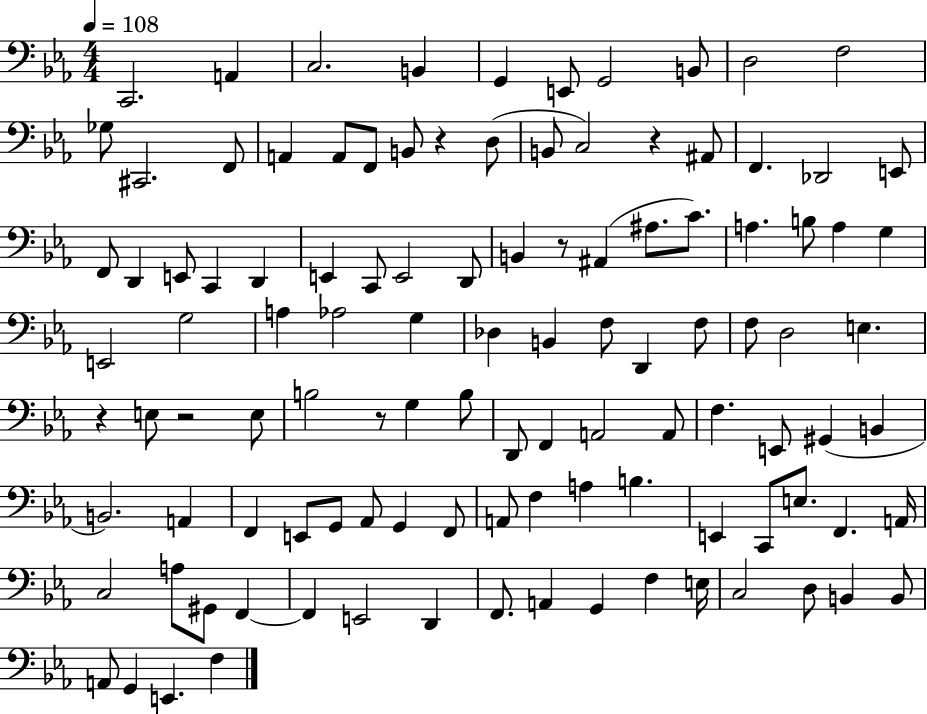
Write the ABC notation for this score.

X:1
T:
M:4/4
L:1/8
Q:1/4=108
K:Eb clef=bass
C,,6 =A,,2 | C,6 =B,,2 | G,,2 =E,, G,,4 =B,, | D,4 F,4 |
_G, ^C,,6 F,, | =A,,2 =A,, F,, =B,, z2 (D, | =B,, C,4) z2 ^A,, | F,,3 _D,,4 =E,, |
F,, D,,2 =E,, C,,2 D,,2 | =E,,2 C,, =E,,4 D,, | =B,,2 z (^A,,2 ^A,3/2 C3/2) | =A,3 =B, =A,2 G,2 |
=E,,4 G,4 | =A,2 _A,4 G,2 | _D,2 =B,,2 F, =D,,2 F, | F, D,4 =E,3 |
z2 =E, z4 =E, | =B,4 z G,2 =B, | D,, F,,2 =A,,4 =A,, | F,3 =E,, (^G,,2 =B,,2 |
=B,,6) =A,,2 | F,,2 =E,, G,, A,, G,,2 F,, | =A,, F,2 =A,2 =B,3 | =E,,2 C,, =E,3/2 F,,3 =A,,/2 |
C,4 =A, ^G,, F,,2- | F,,2 =E,,4 D,,2 | F,,3/2 =A,,2 G,,2 F,2 =E,/2 | C,4 D, =B,,2 =B,, |
=A,, G,,2 =E,,3 F,2 |]